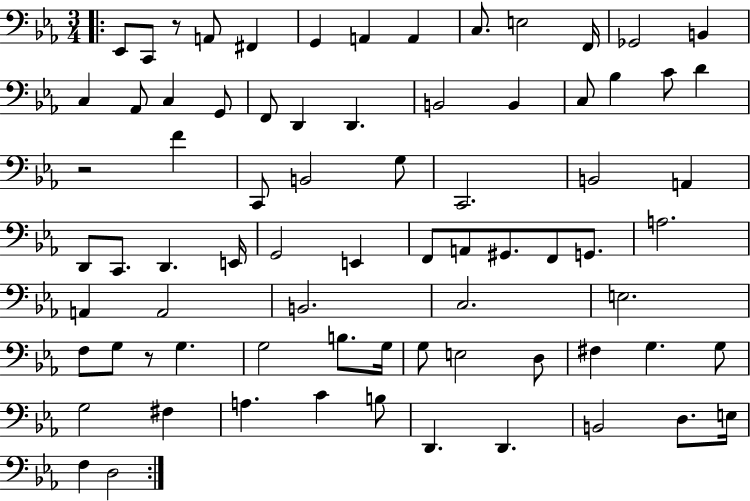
Eb2/e C2/e R/e A2/e F#2/q G2/q A2/q A2/q C3/e. E3/h F2/s Gb2/h B2/q C3/q Ab2/e C3/q G2/e F2/e D2/q D2/q. B2/h B2/q C3/e Bb3/q C4/e D4/q R/h F4/q C2/e B2/h G3/e C2/h. B2/h A2/q D2/e C2/e. D2/q. E2/s G2/h E2/q F2/e A2/e G#2/e. F2/e G2/e. A3/h. A2/q A2/h B2/h. C3/h. E3/h. F3/e G3/e R/e G3/q. G3/h B3/e. G3/s G3/e E3/h D3/e F#3/q G3/q. G3/e G3/h F#3/q A3/q. C4/q B3/e D2/q. D2/q. B2/h D3/e. E3/s F3/q D3/h